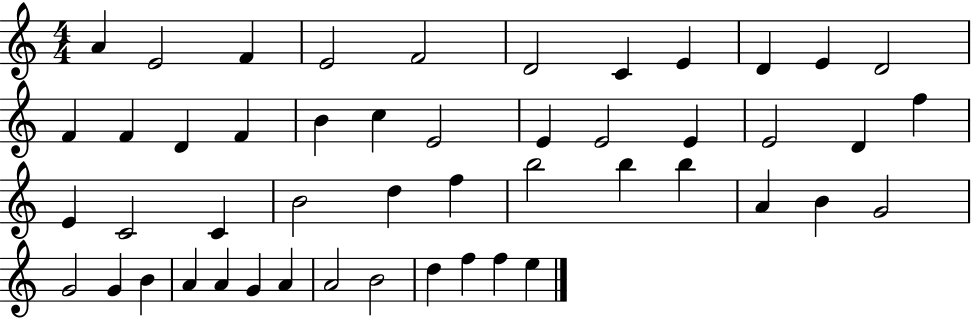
A4/q E4/h F4/q E4/h F4/h D4/h C4/q E4/q D4/q E4/q D4/h F4/q F4/q D4/q F4/q B4/q C5/q E4/h E4/q E4/h E4/q E4/h D4/q F5/q E4/q C4/h C4/q B4/h D5/q F5/q B5/h B5/q B5/q A4/q B4/q G4/h G4/h G4/q B4/q A4/q A4/q G4/q A4/q A4/h B4/h D5/q F5/q F5/q E5/q